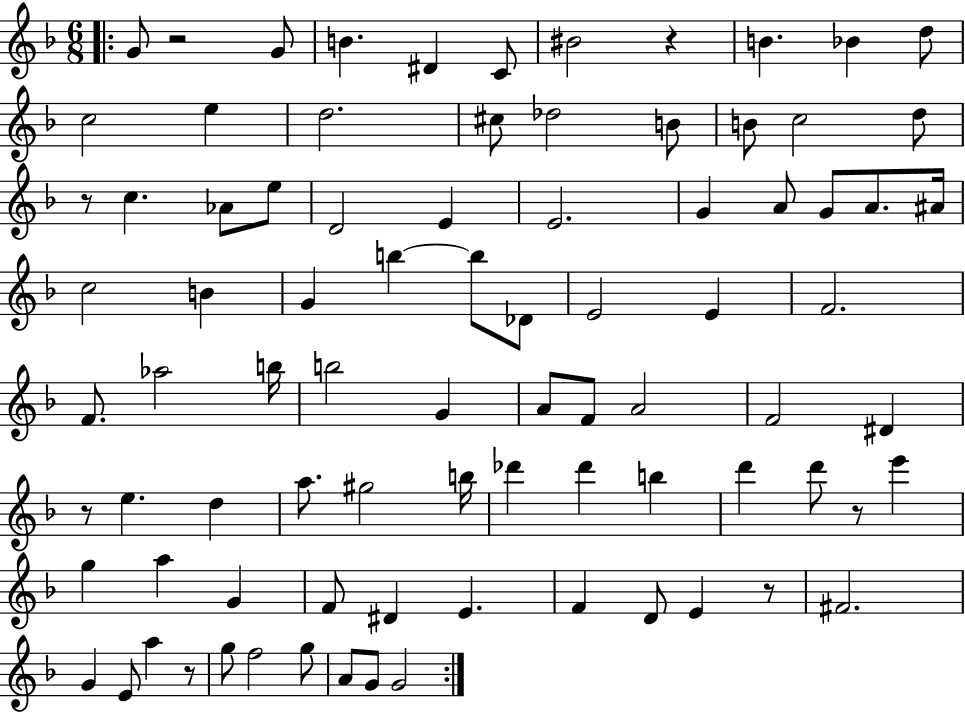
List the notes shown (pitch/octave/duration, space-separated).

G4/e R/h G4/e B4/q. D#4/q C4/e B#4/h R/q B4/q. Bb4/q D5/e C5/h E5/q D5/h. C#5/e Db5/h B4/e B4/e C5/h D5/e R/e C5/q. Ab4/e E5/e D4/h E4/q E4/h. G4/q A4/e G4/e A4/e. A#4/s C5/h B4/q G4/q B5/q B5/e Db4/e E4/h E4/q F4/h. F4/e. Ab5/h B5/s B5/h G4/q A4/e F4/e A4/h F4/h D#4/q R/e E5/q. D5/q A5/e. G#5/h B5/s Db6/q Db6/q B5/q D6/q D6/e R/e E6/q G5/q A5/q G4/q F4/e D#4/q E4/q. F4/q D4/e E4/q R/e F#4/h. G4/q E4/e A5/q R/e G5/e F5/h G5/e A4/e G4/e G4/h